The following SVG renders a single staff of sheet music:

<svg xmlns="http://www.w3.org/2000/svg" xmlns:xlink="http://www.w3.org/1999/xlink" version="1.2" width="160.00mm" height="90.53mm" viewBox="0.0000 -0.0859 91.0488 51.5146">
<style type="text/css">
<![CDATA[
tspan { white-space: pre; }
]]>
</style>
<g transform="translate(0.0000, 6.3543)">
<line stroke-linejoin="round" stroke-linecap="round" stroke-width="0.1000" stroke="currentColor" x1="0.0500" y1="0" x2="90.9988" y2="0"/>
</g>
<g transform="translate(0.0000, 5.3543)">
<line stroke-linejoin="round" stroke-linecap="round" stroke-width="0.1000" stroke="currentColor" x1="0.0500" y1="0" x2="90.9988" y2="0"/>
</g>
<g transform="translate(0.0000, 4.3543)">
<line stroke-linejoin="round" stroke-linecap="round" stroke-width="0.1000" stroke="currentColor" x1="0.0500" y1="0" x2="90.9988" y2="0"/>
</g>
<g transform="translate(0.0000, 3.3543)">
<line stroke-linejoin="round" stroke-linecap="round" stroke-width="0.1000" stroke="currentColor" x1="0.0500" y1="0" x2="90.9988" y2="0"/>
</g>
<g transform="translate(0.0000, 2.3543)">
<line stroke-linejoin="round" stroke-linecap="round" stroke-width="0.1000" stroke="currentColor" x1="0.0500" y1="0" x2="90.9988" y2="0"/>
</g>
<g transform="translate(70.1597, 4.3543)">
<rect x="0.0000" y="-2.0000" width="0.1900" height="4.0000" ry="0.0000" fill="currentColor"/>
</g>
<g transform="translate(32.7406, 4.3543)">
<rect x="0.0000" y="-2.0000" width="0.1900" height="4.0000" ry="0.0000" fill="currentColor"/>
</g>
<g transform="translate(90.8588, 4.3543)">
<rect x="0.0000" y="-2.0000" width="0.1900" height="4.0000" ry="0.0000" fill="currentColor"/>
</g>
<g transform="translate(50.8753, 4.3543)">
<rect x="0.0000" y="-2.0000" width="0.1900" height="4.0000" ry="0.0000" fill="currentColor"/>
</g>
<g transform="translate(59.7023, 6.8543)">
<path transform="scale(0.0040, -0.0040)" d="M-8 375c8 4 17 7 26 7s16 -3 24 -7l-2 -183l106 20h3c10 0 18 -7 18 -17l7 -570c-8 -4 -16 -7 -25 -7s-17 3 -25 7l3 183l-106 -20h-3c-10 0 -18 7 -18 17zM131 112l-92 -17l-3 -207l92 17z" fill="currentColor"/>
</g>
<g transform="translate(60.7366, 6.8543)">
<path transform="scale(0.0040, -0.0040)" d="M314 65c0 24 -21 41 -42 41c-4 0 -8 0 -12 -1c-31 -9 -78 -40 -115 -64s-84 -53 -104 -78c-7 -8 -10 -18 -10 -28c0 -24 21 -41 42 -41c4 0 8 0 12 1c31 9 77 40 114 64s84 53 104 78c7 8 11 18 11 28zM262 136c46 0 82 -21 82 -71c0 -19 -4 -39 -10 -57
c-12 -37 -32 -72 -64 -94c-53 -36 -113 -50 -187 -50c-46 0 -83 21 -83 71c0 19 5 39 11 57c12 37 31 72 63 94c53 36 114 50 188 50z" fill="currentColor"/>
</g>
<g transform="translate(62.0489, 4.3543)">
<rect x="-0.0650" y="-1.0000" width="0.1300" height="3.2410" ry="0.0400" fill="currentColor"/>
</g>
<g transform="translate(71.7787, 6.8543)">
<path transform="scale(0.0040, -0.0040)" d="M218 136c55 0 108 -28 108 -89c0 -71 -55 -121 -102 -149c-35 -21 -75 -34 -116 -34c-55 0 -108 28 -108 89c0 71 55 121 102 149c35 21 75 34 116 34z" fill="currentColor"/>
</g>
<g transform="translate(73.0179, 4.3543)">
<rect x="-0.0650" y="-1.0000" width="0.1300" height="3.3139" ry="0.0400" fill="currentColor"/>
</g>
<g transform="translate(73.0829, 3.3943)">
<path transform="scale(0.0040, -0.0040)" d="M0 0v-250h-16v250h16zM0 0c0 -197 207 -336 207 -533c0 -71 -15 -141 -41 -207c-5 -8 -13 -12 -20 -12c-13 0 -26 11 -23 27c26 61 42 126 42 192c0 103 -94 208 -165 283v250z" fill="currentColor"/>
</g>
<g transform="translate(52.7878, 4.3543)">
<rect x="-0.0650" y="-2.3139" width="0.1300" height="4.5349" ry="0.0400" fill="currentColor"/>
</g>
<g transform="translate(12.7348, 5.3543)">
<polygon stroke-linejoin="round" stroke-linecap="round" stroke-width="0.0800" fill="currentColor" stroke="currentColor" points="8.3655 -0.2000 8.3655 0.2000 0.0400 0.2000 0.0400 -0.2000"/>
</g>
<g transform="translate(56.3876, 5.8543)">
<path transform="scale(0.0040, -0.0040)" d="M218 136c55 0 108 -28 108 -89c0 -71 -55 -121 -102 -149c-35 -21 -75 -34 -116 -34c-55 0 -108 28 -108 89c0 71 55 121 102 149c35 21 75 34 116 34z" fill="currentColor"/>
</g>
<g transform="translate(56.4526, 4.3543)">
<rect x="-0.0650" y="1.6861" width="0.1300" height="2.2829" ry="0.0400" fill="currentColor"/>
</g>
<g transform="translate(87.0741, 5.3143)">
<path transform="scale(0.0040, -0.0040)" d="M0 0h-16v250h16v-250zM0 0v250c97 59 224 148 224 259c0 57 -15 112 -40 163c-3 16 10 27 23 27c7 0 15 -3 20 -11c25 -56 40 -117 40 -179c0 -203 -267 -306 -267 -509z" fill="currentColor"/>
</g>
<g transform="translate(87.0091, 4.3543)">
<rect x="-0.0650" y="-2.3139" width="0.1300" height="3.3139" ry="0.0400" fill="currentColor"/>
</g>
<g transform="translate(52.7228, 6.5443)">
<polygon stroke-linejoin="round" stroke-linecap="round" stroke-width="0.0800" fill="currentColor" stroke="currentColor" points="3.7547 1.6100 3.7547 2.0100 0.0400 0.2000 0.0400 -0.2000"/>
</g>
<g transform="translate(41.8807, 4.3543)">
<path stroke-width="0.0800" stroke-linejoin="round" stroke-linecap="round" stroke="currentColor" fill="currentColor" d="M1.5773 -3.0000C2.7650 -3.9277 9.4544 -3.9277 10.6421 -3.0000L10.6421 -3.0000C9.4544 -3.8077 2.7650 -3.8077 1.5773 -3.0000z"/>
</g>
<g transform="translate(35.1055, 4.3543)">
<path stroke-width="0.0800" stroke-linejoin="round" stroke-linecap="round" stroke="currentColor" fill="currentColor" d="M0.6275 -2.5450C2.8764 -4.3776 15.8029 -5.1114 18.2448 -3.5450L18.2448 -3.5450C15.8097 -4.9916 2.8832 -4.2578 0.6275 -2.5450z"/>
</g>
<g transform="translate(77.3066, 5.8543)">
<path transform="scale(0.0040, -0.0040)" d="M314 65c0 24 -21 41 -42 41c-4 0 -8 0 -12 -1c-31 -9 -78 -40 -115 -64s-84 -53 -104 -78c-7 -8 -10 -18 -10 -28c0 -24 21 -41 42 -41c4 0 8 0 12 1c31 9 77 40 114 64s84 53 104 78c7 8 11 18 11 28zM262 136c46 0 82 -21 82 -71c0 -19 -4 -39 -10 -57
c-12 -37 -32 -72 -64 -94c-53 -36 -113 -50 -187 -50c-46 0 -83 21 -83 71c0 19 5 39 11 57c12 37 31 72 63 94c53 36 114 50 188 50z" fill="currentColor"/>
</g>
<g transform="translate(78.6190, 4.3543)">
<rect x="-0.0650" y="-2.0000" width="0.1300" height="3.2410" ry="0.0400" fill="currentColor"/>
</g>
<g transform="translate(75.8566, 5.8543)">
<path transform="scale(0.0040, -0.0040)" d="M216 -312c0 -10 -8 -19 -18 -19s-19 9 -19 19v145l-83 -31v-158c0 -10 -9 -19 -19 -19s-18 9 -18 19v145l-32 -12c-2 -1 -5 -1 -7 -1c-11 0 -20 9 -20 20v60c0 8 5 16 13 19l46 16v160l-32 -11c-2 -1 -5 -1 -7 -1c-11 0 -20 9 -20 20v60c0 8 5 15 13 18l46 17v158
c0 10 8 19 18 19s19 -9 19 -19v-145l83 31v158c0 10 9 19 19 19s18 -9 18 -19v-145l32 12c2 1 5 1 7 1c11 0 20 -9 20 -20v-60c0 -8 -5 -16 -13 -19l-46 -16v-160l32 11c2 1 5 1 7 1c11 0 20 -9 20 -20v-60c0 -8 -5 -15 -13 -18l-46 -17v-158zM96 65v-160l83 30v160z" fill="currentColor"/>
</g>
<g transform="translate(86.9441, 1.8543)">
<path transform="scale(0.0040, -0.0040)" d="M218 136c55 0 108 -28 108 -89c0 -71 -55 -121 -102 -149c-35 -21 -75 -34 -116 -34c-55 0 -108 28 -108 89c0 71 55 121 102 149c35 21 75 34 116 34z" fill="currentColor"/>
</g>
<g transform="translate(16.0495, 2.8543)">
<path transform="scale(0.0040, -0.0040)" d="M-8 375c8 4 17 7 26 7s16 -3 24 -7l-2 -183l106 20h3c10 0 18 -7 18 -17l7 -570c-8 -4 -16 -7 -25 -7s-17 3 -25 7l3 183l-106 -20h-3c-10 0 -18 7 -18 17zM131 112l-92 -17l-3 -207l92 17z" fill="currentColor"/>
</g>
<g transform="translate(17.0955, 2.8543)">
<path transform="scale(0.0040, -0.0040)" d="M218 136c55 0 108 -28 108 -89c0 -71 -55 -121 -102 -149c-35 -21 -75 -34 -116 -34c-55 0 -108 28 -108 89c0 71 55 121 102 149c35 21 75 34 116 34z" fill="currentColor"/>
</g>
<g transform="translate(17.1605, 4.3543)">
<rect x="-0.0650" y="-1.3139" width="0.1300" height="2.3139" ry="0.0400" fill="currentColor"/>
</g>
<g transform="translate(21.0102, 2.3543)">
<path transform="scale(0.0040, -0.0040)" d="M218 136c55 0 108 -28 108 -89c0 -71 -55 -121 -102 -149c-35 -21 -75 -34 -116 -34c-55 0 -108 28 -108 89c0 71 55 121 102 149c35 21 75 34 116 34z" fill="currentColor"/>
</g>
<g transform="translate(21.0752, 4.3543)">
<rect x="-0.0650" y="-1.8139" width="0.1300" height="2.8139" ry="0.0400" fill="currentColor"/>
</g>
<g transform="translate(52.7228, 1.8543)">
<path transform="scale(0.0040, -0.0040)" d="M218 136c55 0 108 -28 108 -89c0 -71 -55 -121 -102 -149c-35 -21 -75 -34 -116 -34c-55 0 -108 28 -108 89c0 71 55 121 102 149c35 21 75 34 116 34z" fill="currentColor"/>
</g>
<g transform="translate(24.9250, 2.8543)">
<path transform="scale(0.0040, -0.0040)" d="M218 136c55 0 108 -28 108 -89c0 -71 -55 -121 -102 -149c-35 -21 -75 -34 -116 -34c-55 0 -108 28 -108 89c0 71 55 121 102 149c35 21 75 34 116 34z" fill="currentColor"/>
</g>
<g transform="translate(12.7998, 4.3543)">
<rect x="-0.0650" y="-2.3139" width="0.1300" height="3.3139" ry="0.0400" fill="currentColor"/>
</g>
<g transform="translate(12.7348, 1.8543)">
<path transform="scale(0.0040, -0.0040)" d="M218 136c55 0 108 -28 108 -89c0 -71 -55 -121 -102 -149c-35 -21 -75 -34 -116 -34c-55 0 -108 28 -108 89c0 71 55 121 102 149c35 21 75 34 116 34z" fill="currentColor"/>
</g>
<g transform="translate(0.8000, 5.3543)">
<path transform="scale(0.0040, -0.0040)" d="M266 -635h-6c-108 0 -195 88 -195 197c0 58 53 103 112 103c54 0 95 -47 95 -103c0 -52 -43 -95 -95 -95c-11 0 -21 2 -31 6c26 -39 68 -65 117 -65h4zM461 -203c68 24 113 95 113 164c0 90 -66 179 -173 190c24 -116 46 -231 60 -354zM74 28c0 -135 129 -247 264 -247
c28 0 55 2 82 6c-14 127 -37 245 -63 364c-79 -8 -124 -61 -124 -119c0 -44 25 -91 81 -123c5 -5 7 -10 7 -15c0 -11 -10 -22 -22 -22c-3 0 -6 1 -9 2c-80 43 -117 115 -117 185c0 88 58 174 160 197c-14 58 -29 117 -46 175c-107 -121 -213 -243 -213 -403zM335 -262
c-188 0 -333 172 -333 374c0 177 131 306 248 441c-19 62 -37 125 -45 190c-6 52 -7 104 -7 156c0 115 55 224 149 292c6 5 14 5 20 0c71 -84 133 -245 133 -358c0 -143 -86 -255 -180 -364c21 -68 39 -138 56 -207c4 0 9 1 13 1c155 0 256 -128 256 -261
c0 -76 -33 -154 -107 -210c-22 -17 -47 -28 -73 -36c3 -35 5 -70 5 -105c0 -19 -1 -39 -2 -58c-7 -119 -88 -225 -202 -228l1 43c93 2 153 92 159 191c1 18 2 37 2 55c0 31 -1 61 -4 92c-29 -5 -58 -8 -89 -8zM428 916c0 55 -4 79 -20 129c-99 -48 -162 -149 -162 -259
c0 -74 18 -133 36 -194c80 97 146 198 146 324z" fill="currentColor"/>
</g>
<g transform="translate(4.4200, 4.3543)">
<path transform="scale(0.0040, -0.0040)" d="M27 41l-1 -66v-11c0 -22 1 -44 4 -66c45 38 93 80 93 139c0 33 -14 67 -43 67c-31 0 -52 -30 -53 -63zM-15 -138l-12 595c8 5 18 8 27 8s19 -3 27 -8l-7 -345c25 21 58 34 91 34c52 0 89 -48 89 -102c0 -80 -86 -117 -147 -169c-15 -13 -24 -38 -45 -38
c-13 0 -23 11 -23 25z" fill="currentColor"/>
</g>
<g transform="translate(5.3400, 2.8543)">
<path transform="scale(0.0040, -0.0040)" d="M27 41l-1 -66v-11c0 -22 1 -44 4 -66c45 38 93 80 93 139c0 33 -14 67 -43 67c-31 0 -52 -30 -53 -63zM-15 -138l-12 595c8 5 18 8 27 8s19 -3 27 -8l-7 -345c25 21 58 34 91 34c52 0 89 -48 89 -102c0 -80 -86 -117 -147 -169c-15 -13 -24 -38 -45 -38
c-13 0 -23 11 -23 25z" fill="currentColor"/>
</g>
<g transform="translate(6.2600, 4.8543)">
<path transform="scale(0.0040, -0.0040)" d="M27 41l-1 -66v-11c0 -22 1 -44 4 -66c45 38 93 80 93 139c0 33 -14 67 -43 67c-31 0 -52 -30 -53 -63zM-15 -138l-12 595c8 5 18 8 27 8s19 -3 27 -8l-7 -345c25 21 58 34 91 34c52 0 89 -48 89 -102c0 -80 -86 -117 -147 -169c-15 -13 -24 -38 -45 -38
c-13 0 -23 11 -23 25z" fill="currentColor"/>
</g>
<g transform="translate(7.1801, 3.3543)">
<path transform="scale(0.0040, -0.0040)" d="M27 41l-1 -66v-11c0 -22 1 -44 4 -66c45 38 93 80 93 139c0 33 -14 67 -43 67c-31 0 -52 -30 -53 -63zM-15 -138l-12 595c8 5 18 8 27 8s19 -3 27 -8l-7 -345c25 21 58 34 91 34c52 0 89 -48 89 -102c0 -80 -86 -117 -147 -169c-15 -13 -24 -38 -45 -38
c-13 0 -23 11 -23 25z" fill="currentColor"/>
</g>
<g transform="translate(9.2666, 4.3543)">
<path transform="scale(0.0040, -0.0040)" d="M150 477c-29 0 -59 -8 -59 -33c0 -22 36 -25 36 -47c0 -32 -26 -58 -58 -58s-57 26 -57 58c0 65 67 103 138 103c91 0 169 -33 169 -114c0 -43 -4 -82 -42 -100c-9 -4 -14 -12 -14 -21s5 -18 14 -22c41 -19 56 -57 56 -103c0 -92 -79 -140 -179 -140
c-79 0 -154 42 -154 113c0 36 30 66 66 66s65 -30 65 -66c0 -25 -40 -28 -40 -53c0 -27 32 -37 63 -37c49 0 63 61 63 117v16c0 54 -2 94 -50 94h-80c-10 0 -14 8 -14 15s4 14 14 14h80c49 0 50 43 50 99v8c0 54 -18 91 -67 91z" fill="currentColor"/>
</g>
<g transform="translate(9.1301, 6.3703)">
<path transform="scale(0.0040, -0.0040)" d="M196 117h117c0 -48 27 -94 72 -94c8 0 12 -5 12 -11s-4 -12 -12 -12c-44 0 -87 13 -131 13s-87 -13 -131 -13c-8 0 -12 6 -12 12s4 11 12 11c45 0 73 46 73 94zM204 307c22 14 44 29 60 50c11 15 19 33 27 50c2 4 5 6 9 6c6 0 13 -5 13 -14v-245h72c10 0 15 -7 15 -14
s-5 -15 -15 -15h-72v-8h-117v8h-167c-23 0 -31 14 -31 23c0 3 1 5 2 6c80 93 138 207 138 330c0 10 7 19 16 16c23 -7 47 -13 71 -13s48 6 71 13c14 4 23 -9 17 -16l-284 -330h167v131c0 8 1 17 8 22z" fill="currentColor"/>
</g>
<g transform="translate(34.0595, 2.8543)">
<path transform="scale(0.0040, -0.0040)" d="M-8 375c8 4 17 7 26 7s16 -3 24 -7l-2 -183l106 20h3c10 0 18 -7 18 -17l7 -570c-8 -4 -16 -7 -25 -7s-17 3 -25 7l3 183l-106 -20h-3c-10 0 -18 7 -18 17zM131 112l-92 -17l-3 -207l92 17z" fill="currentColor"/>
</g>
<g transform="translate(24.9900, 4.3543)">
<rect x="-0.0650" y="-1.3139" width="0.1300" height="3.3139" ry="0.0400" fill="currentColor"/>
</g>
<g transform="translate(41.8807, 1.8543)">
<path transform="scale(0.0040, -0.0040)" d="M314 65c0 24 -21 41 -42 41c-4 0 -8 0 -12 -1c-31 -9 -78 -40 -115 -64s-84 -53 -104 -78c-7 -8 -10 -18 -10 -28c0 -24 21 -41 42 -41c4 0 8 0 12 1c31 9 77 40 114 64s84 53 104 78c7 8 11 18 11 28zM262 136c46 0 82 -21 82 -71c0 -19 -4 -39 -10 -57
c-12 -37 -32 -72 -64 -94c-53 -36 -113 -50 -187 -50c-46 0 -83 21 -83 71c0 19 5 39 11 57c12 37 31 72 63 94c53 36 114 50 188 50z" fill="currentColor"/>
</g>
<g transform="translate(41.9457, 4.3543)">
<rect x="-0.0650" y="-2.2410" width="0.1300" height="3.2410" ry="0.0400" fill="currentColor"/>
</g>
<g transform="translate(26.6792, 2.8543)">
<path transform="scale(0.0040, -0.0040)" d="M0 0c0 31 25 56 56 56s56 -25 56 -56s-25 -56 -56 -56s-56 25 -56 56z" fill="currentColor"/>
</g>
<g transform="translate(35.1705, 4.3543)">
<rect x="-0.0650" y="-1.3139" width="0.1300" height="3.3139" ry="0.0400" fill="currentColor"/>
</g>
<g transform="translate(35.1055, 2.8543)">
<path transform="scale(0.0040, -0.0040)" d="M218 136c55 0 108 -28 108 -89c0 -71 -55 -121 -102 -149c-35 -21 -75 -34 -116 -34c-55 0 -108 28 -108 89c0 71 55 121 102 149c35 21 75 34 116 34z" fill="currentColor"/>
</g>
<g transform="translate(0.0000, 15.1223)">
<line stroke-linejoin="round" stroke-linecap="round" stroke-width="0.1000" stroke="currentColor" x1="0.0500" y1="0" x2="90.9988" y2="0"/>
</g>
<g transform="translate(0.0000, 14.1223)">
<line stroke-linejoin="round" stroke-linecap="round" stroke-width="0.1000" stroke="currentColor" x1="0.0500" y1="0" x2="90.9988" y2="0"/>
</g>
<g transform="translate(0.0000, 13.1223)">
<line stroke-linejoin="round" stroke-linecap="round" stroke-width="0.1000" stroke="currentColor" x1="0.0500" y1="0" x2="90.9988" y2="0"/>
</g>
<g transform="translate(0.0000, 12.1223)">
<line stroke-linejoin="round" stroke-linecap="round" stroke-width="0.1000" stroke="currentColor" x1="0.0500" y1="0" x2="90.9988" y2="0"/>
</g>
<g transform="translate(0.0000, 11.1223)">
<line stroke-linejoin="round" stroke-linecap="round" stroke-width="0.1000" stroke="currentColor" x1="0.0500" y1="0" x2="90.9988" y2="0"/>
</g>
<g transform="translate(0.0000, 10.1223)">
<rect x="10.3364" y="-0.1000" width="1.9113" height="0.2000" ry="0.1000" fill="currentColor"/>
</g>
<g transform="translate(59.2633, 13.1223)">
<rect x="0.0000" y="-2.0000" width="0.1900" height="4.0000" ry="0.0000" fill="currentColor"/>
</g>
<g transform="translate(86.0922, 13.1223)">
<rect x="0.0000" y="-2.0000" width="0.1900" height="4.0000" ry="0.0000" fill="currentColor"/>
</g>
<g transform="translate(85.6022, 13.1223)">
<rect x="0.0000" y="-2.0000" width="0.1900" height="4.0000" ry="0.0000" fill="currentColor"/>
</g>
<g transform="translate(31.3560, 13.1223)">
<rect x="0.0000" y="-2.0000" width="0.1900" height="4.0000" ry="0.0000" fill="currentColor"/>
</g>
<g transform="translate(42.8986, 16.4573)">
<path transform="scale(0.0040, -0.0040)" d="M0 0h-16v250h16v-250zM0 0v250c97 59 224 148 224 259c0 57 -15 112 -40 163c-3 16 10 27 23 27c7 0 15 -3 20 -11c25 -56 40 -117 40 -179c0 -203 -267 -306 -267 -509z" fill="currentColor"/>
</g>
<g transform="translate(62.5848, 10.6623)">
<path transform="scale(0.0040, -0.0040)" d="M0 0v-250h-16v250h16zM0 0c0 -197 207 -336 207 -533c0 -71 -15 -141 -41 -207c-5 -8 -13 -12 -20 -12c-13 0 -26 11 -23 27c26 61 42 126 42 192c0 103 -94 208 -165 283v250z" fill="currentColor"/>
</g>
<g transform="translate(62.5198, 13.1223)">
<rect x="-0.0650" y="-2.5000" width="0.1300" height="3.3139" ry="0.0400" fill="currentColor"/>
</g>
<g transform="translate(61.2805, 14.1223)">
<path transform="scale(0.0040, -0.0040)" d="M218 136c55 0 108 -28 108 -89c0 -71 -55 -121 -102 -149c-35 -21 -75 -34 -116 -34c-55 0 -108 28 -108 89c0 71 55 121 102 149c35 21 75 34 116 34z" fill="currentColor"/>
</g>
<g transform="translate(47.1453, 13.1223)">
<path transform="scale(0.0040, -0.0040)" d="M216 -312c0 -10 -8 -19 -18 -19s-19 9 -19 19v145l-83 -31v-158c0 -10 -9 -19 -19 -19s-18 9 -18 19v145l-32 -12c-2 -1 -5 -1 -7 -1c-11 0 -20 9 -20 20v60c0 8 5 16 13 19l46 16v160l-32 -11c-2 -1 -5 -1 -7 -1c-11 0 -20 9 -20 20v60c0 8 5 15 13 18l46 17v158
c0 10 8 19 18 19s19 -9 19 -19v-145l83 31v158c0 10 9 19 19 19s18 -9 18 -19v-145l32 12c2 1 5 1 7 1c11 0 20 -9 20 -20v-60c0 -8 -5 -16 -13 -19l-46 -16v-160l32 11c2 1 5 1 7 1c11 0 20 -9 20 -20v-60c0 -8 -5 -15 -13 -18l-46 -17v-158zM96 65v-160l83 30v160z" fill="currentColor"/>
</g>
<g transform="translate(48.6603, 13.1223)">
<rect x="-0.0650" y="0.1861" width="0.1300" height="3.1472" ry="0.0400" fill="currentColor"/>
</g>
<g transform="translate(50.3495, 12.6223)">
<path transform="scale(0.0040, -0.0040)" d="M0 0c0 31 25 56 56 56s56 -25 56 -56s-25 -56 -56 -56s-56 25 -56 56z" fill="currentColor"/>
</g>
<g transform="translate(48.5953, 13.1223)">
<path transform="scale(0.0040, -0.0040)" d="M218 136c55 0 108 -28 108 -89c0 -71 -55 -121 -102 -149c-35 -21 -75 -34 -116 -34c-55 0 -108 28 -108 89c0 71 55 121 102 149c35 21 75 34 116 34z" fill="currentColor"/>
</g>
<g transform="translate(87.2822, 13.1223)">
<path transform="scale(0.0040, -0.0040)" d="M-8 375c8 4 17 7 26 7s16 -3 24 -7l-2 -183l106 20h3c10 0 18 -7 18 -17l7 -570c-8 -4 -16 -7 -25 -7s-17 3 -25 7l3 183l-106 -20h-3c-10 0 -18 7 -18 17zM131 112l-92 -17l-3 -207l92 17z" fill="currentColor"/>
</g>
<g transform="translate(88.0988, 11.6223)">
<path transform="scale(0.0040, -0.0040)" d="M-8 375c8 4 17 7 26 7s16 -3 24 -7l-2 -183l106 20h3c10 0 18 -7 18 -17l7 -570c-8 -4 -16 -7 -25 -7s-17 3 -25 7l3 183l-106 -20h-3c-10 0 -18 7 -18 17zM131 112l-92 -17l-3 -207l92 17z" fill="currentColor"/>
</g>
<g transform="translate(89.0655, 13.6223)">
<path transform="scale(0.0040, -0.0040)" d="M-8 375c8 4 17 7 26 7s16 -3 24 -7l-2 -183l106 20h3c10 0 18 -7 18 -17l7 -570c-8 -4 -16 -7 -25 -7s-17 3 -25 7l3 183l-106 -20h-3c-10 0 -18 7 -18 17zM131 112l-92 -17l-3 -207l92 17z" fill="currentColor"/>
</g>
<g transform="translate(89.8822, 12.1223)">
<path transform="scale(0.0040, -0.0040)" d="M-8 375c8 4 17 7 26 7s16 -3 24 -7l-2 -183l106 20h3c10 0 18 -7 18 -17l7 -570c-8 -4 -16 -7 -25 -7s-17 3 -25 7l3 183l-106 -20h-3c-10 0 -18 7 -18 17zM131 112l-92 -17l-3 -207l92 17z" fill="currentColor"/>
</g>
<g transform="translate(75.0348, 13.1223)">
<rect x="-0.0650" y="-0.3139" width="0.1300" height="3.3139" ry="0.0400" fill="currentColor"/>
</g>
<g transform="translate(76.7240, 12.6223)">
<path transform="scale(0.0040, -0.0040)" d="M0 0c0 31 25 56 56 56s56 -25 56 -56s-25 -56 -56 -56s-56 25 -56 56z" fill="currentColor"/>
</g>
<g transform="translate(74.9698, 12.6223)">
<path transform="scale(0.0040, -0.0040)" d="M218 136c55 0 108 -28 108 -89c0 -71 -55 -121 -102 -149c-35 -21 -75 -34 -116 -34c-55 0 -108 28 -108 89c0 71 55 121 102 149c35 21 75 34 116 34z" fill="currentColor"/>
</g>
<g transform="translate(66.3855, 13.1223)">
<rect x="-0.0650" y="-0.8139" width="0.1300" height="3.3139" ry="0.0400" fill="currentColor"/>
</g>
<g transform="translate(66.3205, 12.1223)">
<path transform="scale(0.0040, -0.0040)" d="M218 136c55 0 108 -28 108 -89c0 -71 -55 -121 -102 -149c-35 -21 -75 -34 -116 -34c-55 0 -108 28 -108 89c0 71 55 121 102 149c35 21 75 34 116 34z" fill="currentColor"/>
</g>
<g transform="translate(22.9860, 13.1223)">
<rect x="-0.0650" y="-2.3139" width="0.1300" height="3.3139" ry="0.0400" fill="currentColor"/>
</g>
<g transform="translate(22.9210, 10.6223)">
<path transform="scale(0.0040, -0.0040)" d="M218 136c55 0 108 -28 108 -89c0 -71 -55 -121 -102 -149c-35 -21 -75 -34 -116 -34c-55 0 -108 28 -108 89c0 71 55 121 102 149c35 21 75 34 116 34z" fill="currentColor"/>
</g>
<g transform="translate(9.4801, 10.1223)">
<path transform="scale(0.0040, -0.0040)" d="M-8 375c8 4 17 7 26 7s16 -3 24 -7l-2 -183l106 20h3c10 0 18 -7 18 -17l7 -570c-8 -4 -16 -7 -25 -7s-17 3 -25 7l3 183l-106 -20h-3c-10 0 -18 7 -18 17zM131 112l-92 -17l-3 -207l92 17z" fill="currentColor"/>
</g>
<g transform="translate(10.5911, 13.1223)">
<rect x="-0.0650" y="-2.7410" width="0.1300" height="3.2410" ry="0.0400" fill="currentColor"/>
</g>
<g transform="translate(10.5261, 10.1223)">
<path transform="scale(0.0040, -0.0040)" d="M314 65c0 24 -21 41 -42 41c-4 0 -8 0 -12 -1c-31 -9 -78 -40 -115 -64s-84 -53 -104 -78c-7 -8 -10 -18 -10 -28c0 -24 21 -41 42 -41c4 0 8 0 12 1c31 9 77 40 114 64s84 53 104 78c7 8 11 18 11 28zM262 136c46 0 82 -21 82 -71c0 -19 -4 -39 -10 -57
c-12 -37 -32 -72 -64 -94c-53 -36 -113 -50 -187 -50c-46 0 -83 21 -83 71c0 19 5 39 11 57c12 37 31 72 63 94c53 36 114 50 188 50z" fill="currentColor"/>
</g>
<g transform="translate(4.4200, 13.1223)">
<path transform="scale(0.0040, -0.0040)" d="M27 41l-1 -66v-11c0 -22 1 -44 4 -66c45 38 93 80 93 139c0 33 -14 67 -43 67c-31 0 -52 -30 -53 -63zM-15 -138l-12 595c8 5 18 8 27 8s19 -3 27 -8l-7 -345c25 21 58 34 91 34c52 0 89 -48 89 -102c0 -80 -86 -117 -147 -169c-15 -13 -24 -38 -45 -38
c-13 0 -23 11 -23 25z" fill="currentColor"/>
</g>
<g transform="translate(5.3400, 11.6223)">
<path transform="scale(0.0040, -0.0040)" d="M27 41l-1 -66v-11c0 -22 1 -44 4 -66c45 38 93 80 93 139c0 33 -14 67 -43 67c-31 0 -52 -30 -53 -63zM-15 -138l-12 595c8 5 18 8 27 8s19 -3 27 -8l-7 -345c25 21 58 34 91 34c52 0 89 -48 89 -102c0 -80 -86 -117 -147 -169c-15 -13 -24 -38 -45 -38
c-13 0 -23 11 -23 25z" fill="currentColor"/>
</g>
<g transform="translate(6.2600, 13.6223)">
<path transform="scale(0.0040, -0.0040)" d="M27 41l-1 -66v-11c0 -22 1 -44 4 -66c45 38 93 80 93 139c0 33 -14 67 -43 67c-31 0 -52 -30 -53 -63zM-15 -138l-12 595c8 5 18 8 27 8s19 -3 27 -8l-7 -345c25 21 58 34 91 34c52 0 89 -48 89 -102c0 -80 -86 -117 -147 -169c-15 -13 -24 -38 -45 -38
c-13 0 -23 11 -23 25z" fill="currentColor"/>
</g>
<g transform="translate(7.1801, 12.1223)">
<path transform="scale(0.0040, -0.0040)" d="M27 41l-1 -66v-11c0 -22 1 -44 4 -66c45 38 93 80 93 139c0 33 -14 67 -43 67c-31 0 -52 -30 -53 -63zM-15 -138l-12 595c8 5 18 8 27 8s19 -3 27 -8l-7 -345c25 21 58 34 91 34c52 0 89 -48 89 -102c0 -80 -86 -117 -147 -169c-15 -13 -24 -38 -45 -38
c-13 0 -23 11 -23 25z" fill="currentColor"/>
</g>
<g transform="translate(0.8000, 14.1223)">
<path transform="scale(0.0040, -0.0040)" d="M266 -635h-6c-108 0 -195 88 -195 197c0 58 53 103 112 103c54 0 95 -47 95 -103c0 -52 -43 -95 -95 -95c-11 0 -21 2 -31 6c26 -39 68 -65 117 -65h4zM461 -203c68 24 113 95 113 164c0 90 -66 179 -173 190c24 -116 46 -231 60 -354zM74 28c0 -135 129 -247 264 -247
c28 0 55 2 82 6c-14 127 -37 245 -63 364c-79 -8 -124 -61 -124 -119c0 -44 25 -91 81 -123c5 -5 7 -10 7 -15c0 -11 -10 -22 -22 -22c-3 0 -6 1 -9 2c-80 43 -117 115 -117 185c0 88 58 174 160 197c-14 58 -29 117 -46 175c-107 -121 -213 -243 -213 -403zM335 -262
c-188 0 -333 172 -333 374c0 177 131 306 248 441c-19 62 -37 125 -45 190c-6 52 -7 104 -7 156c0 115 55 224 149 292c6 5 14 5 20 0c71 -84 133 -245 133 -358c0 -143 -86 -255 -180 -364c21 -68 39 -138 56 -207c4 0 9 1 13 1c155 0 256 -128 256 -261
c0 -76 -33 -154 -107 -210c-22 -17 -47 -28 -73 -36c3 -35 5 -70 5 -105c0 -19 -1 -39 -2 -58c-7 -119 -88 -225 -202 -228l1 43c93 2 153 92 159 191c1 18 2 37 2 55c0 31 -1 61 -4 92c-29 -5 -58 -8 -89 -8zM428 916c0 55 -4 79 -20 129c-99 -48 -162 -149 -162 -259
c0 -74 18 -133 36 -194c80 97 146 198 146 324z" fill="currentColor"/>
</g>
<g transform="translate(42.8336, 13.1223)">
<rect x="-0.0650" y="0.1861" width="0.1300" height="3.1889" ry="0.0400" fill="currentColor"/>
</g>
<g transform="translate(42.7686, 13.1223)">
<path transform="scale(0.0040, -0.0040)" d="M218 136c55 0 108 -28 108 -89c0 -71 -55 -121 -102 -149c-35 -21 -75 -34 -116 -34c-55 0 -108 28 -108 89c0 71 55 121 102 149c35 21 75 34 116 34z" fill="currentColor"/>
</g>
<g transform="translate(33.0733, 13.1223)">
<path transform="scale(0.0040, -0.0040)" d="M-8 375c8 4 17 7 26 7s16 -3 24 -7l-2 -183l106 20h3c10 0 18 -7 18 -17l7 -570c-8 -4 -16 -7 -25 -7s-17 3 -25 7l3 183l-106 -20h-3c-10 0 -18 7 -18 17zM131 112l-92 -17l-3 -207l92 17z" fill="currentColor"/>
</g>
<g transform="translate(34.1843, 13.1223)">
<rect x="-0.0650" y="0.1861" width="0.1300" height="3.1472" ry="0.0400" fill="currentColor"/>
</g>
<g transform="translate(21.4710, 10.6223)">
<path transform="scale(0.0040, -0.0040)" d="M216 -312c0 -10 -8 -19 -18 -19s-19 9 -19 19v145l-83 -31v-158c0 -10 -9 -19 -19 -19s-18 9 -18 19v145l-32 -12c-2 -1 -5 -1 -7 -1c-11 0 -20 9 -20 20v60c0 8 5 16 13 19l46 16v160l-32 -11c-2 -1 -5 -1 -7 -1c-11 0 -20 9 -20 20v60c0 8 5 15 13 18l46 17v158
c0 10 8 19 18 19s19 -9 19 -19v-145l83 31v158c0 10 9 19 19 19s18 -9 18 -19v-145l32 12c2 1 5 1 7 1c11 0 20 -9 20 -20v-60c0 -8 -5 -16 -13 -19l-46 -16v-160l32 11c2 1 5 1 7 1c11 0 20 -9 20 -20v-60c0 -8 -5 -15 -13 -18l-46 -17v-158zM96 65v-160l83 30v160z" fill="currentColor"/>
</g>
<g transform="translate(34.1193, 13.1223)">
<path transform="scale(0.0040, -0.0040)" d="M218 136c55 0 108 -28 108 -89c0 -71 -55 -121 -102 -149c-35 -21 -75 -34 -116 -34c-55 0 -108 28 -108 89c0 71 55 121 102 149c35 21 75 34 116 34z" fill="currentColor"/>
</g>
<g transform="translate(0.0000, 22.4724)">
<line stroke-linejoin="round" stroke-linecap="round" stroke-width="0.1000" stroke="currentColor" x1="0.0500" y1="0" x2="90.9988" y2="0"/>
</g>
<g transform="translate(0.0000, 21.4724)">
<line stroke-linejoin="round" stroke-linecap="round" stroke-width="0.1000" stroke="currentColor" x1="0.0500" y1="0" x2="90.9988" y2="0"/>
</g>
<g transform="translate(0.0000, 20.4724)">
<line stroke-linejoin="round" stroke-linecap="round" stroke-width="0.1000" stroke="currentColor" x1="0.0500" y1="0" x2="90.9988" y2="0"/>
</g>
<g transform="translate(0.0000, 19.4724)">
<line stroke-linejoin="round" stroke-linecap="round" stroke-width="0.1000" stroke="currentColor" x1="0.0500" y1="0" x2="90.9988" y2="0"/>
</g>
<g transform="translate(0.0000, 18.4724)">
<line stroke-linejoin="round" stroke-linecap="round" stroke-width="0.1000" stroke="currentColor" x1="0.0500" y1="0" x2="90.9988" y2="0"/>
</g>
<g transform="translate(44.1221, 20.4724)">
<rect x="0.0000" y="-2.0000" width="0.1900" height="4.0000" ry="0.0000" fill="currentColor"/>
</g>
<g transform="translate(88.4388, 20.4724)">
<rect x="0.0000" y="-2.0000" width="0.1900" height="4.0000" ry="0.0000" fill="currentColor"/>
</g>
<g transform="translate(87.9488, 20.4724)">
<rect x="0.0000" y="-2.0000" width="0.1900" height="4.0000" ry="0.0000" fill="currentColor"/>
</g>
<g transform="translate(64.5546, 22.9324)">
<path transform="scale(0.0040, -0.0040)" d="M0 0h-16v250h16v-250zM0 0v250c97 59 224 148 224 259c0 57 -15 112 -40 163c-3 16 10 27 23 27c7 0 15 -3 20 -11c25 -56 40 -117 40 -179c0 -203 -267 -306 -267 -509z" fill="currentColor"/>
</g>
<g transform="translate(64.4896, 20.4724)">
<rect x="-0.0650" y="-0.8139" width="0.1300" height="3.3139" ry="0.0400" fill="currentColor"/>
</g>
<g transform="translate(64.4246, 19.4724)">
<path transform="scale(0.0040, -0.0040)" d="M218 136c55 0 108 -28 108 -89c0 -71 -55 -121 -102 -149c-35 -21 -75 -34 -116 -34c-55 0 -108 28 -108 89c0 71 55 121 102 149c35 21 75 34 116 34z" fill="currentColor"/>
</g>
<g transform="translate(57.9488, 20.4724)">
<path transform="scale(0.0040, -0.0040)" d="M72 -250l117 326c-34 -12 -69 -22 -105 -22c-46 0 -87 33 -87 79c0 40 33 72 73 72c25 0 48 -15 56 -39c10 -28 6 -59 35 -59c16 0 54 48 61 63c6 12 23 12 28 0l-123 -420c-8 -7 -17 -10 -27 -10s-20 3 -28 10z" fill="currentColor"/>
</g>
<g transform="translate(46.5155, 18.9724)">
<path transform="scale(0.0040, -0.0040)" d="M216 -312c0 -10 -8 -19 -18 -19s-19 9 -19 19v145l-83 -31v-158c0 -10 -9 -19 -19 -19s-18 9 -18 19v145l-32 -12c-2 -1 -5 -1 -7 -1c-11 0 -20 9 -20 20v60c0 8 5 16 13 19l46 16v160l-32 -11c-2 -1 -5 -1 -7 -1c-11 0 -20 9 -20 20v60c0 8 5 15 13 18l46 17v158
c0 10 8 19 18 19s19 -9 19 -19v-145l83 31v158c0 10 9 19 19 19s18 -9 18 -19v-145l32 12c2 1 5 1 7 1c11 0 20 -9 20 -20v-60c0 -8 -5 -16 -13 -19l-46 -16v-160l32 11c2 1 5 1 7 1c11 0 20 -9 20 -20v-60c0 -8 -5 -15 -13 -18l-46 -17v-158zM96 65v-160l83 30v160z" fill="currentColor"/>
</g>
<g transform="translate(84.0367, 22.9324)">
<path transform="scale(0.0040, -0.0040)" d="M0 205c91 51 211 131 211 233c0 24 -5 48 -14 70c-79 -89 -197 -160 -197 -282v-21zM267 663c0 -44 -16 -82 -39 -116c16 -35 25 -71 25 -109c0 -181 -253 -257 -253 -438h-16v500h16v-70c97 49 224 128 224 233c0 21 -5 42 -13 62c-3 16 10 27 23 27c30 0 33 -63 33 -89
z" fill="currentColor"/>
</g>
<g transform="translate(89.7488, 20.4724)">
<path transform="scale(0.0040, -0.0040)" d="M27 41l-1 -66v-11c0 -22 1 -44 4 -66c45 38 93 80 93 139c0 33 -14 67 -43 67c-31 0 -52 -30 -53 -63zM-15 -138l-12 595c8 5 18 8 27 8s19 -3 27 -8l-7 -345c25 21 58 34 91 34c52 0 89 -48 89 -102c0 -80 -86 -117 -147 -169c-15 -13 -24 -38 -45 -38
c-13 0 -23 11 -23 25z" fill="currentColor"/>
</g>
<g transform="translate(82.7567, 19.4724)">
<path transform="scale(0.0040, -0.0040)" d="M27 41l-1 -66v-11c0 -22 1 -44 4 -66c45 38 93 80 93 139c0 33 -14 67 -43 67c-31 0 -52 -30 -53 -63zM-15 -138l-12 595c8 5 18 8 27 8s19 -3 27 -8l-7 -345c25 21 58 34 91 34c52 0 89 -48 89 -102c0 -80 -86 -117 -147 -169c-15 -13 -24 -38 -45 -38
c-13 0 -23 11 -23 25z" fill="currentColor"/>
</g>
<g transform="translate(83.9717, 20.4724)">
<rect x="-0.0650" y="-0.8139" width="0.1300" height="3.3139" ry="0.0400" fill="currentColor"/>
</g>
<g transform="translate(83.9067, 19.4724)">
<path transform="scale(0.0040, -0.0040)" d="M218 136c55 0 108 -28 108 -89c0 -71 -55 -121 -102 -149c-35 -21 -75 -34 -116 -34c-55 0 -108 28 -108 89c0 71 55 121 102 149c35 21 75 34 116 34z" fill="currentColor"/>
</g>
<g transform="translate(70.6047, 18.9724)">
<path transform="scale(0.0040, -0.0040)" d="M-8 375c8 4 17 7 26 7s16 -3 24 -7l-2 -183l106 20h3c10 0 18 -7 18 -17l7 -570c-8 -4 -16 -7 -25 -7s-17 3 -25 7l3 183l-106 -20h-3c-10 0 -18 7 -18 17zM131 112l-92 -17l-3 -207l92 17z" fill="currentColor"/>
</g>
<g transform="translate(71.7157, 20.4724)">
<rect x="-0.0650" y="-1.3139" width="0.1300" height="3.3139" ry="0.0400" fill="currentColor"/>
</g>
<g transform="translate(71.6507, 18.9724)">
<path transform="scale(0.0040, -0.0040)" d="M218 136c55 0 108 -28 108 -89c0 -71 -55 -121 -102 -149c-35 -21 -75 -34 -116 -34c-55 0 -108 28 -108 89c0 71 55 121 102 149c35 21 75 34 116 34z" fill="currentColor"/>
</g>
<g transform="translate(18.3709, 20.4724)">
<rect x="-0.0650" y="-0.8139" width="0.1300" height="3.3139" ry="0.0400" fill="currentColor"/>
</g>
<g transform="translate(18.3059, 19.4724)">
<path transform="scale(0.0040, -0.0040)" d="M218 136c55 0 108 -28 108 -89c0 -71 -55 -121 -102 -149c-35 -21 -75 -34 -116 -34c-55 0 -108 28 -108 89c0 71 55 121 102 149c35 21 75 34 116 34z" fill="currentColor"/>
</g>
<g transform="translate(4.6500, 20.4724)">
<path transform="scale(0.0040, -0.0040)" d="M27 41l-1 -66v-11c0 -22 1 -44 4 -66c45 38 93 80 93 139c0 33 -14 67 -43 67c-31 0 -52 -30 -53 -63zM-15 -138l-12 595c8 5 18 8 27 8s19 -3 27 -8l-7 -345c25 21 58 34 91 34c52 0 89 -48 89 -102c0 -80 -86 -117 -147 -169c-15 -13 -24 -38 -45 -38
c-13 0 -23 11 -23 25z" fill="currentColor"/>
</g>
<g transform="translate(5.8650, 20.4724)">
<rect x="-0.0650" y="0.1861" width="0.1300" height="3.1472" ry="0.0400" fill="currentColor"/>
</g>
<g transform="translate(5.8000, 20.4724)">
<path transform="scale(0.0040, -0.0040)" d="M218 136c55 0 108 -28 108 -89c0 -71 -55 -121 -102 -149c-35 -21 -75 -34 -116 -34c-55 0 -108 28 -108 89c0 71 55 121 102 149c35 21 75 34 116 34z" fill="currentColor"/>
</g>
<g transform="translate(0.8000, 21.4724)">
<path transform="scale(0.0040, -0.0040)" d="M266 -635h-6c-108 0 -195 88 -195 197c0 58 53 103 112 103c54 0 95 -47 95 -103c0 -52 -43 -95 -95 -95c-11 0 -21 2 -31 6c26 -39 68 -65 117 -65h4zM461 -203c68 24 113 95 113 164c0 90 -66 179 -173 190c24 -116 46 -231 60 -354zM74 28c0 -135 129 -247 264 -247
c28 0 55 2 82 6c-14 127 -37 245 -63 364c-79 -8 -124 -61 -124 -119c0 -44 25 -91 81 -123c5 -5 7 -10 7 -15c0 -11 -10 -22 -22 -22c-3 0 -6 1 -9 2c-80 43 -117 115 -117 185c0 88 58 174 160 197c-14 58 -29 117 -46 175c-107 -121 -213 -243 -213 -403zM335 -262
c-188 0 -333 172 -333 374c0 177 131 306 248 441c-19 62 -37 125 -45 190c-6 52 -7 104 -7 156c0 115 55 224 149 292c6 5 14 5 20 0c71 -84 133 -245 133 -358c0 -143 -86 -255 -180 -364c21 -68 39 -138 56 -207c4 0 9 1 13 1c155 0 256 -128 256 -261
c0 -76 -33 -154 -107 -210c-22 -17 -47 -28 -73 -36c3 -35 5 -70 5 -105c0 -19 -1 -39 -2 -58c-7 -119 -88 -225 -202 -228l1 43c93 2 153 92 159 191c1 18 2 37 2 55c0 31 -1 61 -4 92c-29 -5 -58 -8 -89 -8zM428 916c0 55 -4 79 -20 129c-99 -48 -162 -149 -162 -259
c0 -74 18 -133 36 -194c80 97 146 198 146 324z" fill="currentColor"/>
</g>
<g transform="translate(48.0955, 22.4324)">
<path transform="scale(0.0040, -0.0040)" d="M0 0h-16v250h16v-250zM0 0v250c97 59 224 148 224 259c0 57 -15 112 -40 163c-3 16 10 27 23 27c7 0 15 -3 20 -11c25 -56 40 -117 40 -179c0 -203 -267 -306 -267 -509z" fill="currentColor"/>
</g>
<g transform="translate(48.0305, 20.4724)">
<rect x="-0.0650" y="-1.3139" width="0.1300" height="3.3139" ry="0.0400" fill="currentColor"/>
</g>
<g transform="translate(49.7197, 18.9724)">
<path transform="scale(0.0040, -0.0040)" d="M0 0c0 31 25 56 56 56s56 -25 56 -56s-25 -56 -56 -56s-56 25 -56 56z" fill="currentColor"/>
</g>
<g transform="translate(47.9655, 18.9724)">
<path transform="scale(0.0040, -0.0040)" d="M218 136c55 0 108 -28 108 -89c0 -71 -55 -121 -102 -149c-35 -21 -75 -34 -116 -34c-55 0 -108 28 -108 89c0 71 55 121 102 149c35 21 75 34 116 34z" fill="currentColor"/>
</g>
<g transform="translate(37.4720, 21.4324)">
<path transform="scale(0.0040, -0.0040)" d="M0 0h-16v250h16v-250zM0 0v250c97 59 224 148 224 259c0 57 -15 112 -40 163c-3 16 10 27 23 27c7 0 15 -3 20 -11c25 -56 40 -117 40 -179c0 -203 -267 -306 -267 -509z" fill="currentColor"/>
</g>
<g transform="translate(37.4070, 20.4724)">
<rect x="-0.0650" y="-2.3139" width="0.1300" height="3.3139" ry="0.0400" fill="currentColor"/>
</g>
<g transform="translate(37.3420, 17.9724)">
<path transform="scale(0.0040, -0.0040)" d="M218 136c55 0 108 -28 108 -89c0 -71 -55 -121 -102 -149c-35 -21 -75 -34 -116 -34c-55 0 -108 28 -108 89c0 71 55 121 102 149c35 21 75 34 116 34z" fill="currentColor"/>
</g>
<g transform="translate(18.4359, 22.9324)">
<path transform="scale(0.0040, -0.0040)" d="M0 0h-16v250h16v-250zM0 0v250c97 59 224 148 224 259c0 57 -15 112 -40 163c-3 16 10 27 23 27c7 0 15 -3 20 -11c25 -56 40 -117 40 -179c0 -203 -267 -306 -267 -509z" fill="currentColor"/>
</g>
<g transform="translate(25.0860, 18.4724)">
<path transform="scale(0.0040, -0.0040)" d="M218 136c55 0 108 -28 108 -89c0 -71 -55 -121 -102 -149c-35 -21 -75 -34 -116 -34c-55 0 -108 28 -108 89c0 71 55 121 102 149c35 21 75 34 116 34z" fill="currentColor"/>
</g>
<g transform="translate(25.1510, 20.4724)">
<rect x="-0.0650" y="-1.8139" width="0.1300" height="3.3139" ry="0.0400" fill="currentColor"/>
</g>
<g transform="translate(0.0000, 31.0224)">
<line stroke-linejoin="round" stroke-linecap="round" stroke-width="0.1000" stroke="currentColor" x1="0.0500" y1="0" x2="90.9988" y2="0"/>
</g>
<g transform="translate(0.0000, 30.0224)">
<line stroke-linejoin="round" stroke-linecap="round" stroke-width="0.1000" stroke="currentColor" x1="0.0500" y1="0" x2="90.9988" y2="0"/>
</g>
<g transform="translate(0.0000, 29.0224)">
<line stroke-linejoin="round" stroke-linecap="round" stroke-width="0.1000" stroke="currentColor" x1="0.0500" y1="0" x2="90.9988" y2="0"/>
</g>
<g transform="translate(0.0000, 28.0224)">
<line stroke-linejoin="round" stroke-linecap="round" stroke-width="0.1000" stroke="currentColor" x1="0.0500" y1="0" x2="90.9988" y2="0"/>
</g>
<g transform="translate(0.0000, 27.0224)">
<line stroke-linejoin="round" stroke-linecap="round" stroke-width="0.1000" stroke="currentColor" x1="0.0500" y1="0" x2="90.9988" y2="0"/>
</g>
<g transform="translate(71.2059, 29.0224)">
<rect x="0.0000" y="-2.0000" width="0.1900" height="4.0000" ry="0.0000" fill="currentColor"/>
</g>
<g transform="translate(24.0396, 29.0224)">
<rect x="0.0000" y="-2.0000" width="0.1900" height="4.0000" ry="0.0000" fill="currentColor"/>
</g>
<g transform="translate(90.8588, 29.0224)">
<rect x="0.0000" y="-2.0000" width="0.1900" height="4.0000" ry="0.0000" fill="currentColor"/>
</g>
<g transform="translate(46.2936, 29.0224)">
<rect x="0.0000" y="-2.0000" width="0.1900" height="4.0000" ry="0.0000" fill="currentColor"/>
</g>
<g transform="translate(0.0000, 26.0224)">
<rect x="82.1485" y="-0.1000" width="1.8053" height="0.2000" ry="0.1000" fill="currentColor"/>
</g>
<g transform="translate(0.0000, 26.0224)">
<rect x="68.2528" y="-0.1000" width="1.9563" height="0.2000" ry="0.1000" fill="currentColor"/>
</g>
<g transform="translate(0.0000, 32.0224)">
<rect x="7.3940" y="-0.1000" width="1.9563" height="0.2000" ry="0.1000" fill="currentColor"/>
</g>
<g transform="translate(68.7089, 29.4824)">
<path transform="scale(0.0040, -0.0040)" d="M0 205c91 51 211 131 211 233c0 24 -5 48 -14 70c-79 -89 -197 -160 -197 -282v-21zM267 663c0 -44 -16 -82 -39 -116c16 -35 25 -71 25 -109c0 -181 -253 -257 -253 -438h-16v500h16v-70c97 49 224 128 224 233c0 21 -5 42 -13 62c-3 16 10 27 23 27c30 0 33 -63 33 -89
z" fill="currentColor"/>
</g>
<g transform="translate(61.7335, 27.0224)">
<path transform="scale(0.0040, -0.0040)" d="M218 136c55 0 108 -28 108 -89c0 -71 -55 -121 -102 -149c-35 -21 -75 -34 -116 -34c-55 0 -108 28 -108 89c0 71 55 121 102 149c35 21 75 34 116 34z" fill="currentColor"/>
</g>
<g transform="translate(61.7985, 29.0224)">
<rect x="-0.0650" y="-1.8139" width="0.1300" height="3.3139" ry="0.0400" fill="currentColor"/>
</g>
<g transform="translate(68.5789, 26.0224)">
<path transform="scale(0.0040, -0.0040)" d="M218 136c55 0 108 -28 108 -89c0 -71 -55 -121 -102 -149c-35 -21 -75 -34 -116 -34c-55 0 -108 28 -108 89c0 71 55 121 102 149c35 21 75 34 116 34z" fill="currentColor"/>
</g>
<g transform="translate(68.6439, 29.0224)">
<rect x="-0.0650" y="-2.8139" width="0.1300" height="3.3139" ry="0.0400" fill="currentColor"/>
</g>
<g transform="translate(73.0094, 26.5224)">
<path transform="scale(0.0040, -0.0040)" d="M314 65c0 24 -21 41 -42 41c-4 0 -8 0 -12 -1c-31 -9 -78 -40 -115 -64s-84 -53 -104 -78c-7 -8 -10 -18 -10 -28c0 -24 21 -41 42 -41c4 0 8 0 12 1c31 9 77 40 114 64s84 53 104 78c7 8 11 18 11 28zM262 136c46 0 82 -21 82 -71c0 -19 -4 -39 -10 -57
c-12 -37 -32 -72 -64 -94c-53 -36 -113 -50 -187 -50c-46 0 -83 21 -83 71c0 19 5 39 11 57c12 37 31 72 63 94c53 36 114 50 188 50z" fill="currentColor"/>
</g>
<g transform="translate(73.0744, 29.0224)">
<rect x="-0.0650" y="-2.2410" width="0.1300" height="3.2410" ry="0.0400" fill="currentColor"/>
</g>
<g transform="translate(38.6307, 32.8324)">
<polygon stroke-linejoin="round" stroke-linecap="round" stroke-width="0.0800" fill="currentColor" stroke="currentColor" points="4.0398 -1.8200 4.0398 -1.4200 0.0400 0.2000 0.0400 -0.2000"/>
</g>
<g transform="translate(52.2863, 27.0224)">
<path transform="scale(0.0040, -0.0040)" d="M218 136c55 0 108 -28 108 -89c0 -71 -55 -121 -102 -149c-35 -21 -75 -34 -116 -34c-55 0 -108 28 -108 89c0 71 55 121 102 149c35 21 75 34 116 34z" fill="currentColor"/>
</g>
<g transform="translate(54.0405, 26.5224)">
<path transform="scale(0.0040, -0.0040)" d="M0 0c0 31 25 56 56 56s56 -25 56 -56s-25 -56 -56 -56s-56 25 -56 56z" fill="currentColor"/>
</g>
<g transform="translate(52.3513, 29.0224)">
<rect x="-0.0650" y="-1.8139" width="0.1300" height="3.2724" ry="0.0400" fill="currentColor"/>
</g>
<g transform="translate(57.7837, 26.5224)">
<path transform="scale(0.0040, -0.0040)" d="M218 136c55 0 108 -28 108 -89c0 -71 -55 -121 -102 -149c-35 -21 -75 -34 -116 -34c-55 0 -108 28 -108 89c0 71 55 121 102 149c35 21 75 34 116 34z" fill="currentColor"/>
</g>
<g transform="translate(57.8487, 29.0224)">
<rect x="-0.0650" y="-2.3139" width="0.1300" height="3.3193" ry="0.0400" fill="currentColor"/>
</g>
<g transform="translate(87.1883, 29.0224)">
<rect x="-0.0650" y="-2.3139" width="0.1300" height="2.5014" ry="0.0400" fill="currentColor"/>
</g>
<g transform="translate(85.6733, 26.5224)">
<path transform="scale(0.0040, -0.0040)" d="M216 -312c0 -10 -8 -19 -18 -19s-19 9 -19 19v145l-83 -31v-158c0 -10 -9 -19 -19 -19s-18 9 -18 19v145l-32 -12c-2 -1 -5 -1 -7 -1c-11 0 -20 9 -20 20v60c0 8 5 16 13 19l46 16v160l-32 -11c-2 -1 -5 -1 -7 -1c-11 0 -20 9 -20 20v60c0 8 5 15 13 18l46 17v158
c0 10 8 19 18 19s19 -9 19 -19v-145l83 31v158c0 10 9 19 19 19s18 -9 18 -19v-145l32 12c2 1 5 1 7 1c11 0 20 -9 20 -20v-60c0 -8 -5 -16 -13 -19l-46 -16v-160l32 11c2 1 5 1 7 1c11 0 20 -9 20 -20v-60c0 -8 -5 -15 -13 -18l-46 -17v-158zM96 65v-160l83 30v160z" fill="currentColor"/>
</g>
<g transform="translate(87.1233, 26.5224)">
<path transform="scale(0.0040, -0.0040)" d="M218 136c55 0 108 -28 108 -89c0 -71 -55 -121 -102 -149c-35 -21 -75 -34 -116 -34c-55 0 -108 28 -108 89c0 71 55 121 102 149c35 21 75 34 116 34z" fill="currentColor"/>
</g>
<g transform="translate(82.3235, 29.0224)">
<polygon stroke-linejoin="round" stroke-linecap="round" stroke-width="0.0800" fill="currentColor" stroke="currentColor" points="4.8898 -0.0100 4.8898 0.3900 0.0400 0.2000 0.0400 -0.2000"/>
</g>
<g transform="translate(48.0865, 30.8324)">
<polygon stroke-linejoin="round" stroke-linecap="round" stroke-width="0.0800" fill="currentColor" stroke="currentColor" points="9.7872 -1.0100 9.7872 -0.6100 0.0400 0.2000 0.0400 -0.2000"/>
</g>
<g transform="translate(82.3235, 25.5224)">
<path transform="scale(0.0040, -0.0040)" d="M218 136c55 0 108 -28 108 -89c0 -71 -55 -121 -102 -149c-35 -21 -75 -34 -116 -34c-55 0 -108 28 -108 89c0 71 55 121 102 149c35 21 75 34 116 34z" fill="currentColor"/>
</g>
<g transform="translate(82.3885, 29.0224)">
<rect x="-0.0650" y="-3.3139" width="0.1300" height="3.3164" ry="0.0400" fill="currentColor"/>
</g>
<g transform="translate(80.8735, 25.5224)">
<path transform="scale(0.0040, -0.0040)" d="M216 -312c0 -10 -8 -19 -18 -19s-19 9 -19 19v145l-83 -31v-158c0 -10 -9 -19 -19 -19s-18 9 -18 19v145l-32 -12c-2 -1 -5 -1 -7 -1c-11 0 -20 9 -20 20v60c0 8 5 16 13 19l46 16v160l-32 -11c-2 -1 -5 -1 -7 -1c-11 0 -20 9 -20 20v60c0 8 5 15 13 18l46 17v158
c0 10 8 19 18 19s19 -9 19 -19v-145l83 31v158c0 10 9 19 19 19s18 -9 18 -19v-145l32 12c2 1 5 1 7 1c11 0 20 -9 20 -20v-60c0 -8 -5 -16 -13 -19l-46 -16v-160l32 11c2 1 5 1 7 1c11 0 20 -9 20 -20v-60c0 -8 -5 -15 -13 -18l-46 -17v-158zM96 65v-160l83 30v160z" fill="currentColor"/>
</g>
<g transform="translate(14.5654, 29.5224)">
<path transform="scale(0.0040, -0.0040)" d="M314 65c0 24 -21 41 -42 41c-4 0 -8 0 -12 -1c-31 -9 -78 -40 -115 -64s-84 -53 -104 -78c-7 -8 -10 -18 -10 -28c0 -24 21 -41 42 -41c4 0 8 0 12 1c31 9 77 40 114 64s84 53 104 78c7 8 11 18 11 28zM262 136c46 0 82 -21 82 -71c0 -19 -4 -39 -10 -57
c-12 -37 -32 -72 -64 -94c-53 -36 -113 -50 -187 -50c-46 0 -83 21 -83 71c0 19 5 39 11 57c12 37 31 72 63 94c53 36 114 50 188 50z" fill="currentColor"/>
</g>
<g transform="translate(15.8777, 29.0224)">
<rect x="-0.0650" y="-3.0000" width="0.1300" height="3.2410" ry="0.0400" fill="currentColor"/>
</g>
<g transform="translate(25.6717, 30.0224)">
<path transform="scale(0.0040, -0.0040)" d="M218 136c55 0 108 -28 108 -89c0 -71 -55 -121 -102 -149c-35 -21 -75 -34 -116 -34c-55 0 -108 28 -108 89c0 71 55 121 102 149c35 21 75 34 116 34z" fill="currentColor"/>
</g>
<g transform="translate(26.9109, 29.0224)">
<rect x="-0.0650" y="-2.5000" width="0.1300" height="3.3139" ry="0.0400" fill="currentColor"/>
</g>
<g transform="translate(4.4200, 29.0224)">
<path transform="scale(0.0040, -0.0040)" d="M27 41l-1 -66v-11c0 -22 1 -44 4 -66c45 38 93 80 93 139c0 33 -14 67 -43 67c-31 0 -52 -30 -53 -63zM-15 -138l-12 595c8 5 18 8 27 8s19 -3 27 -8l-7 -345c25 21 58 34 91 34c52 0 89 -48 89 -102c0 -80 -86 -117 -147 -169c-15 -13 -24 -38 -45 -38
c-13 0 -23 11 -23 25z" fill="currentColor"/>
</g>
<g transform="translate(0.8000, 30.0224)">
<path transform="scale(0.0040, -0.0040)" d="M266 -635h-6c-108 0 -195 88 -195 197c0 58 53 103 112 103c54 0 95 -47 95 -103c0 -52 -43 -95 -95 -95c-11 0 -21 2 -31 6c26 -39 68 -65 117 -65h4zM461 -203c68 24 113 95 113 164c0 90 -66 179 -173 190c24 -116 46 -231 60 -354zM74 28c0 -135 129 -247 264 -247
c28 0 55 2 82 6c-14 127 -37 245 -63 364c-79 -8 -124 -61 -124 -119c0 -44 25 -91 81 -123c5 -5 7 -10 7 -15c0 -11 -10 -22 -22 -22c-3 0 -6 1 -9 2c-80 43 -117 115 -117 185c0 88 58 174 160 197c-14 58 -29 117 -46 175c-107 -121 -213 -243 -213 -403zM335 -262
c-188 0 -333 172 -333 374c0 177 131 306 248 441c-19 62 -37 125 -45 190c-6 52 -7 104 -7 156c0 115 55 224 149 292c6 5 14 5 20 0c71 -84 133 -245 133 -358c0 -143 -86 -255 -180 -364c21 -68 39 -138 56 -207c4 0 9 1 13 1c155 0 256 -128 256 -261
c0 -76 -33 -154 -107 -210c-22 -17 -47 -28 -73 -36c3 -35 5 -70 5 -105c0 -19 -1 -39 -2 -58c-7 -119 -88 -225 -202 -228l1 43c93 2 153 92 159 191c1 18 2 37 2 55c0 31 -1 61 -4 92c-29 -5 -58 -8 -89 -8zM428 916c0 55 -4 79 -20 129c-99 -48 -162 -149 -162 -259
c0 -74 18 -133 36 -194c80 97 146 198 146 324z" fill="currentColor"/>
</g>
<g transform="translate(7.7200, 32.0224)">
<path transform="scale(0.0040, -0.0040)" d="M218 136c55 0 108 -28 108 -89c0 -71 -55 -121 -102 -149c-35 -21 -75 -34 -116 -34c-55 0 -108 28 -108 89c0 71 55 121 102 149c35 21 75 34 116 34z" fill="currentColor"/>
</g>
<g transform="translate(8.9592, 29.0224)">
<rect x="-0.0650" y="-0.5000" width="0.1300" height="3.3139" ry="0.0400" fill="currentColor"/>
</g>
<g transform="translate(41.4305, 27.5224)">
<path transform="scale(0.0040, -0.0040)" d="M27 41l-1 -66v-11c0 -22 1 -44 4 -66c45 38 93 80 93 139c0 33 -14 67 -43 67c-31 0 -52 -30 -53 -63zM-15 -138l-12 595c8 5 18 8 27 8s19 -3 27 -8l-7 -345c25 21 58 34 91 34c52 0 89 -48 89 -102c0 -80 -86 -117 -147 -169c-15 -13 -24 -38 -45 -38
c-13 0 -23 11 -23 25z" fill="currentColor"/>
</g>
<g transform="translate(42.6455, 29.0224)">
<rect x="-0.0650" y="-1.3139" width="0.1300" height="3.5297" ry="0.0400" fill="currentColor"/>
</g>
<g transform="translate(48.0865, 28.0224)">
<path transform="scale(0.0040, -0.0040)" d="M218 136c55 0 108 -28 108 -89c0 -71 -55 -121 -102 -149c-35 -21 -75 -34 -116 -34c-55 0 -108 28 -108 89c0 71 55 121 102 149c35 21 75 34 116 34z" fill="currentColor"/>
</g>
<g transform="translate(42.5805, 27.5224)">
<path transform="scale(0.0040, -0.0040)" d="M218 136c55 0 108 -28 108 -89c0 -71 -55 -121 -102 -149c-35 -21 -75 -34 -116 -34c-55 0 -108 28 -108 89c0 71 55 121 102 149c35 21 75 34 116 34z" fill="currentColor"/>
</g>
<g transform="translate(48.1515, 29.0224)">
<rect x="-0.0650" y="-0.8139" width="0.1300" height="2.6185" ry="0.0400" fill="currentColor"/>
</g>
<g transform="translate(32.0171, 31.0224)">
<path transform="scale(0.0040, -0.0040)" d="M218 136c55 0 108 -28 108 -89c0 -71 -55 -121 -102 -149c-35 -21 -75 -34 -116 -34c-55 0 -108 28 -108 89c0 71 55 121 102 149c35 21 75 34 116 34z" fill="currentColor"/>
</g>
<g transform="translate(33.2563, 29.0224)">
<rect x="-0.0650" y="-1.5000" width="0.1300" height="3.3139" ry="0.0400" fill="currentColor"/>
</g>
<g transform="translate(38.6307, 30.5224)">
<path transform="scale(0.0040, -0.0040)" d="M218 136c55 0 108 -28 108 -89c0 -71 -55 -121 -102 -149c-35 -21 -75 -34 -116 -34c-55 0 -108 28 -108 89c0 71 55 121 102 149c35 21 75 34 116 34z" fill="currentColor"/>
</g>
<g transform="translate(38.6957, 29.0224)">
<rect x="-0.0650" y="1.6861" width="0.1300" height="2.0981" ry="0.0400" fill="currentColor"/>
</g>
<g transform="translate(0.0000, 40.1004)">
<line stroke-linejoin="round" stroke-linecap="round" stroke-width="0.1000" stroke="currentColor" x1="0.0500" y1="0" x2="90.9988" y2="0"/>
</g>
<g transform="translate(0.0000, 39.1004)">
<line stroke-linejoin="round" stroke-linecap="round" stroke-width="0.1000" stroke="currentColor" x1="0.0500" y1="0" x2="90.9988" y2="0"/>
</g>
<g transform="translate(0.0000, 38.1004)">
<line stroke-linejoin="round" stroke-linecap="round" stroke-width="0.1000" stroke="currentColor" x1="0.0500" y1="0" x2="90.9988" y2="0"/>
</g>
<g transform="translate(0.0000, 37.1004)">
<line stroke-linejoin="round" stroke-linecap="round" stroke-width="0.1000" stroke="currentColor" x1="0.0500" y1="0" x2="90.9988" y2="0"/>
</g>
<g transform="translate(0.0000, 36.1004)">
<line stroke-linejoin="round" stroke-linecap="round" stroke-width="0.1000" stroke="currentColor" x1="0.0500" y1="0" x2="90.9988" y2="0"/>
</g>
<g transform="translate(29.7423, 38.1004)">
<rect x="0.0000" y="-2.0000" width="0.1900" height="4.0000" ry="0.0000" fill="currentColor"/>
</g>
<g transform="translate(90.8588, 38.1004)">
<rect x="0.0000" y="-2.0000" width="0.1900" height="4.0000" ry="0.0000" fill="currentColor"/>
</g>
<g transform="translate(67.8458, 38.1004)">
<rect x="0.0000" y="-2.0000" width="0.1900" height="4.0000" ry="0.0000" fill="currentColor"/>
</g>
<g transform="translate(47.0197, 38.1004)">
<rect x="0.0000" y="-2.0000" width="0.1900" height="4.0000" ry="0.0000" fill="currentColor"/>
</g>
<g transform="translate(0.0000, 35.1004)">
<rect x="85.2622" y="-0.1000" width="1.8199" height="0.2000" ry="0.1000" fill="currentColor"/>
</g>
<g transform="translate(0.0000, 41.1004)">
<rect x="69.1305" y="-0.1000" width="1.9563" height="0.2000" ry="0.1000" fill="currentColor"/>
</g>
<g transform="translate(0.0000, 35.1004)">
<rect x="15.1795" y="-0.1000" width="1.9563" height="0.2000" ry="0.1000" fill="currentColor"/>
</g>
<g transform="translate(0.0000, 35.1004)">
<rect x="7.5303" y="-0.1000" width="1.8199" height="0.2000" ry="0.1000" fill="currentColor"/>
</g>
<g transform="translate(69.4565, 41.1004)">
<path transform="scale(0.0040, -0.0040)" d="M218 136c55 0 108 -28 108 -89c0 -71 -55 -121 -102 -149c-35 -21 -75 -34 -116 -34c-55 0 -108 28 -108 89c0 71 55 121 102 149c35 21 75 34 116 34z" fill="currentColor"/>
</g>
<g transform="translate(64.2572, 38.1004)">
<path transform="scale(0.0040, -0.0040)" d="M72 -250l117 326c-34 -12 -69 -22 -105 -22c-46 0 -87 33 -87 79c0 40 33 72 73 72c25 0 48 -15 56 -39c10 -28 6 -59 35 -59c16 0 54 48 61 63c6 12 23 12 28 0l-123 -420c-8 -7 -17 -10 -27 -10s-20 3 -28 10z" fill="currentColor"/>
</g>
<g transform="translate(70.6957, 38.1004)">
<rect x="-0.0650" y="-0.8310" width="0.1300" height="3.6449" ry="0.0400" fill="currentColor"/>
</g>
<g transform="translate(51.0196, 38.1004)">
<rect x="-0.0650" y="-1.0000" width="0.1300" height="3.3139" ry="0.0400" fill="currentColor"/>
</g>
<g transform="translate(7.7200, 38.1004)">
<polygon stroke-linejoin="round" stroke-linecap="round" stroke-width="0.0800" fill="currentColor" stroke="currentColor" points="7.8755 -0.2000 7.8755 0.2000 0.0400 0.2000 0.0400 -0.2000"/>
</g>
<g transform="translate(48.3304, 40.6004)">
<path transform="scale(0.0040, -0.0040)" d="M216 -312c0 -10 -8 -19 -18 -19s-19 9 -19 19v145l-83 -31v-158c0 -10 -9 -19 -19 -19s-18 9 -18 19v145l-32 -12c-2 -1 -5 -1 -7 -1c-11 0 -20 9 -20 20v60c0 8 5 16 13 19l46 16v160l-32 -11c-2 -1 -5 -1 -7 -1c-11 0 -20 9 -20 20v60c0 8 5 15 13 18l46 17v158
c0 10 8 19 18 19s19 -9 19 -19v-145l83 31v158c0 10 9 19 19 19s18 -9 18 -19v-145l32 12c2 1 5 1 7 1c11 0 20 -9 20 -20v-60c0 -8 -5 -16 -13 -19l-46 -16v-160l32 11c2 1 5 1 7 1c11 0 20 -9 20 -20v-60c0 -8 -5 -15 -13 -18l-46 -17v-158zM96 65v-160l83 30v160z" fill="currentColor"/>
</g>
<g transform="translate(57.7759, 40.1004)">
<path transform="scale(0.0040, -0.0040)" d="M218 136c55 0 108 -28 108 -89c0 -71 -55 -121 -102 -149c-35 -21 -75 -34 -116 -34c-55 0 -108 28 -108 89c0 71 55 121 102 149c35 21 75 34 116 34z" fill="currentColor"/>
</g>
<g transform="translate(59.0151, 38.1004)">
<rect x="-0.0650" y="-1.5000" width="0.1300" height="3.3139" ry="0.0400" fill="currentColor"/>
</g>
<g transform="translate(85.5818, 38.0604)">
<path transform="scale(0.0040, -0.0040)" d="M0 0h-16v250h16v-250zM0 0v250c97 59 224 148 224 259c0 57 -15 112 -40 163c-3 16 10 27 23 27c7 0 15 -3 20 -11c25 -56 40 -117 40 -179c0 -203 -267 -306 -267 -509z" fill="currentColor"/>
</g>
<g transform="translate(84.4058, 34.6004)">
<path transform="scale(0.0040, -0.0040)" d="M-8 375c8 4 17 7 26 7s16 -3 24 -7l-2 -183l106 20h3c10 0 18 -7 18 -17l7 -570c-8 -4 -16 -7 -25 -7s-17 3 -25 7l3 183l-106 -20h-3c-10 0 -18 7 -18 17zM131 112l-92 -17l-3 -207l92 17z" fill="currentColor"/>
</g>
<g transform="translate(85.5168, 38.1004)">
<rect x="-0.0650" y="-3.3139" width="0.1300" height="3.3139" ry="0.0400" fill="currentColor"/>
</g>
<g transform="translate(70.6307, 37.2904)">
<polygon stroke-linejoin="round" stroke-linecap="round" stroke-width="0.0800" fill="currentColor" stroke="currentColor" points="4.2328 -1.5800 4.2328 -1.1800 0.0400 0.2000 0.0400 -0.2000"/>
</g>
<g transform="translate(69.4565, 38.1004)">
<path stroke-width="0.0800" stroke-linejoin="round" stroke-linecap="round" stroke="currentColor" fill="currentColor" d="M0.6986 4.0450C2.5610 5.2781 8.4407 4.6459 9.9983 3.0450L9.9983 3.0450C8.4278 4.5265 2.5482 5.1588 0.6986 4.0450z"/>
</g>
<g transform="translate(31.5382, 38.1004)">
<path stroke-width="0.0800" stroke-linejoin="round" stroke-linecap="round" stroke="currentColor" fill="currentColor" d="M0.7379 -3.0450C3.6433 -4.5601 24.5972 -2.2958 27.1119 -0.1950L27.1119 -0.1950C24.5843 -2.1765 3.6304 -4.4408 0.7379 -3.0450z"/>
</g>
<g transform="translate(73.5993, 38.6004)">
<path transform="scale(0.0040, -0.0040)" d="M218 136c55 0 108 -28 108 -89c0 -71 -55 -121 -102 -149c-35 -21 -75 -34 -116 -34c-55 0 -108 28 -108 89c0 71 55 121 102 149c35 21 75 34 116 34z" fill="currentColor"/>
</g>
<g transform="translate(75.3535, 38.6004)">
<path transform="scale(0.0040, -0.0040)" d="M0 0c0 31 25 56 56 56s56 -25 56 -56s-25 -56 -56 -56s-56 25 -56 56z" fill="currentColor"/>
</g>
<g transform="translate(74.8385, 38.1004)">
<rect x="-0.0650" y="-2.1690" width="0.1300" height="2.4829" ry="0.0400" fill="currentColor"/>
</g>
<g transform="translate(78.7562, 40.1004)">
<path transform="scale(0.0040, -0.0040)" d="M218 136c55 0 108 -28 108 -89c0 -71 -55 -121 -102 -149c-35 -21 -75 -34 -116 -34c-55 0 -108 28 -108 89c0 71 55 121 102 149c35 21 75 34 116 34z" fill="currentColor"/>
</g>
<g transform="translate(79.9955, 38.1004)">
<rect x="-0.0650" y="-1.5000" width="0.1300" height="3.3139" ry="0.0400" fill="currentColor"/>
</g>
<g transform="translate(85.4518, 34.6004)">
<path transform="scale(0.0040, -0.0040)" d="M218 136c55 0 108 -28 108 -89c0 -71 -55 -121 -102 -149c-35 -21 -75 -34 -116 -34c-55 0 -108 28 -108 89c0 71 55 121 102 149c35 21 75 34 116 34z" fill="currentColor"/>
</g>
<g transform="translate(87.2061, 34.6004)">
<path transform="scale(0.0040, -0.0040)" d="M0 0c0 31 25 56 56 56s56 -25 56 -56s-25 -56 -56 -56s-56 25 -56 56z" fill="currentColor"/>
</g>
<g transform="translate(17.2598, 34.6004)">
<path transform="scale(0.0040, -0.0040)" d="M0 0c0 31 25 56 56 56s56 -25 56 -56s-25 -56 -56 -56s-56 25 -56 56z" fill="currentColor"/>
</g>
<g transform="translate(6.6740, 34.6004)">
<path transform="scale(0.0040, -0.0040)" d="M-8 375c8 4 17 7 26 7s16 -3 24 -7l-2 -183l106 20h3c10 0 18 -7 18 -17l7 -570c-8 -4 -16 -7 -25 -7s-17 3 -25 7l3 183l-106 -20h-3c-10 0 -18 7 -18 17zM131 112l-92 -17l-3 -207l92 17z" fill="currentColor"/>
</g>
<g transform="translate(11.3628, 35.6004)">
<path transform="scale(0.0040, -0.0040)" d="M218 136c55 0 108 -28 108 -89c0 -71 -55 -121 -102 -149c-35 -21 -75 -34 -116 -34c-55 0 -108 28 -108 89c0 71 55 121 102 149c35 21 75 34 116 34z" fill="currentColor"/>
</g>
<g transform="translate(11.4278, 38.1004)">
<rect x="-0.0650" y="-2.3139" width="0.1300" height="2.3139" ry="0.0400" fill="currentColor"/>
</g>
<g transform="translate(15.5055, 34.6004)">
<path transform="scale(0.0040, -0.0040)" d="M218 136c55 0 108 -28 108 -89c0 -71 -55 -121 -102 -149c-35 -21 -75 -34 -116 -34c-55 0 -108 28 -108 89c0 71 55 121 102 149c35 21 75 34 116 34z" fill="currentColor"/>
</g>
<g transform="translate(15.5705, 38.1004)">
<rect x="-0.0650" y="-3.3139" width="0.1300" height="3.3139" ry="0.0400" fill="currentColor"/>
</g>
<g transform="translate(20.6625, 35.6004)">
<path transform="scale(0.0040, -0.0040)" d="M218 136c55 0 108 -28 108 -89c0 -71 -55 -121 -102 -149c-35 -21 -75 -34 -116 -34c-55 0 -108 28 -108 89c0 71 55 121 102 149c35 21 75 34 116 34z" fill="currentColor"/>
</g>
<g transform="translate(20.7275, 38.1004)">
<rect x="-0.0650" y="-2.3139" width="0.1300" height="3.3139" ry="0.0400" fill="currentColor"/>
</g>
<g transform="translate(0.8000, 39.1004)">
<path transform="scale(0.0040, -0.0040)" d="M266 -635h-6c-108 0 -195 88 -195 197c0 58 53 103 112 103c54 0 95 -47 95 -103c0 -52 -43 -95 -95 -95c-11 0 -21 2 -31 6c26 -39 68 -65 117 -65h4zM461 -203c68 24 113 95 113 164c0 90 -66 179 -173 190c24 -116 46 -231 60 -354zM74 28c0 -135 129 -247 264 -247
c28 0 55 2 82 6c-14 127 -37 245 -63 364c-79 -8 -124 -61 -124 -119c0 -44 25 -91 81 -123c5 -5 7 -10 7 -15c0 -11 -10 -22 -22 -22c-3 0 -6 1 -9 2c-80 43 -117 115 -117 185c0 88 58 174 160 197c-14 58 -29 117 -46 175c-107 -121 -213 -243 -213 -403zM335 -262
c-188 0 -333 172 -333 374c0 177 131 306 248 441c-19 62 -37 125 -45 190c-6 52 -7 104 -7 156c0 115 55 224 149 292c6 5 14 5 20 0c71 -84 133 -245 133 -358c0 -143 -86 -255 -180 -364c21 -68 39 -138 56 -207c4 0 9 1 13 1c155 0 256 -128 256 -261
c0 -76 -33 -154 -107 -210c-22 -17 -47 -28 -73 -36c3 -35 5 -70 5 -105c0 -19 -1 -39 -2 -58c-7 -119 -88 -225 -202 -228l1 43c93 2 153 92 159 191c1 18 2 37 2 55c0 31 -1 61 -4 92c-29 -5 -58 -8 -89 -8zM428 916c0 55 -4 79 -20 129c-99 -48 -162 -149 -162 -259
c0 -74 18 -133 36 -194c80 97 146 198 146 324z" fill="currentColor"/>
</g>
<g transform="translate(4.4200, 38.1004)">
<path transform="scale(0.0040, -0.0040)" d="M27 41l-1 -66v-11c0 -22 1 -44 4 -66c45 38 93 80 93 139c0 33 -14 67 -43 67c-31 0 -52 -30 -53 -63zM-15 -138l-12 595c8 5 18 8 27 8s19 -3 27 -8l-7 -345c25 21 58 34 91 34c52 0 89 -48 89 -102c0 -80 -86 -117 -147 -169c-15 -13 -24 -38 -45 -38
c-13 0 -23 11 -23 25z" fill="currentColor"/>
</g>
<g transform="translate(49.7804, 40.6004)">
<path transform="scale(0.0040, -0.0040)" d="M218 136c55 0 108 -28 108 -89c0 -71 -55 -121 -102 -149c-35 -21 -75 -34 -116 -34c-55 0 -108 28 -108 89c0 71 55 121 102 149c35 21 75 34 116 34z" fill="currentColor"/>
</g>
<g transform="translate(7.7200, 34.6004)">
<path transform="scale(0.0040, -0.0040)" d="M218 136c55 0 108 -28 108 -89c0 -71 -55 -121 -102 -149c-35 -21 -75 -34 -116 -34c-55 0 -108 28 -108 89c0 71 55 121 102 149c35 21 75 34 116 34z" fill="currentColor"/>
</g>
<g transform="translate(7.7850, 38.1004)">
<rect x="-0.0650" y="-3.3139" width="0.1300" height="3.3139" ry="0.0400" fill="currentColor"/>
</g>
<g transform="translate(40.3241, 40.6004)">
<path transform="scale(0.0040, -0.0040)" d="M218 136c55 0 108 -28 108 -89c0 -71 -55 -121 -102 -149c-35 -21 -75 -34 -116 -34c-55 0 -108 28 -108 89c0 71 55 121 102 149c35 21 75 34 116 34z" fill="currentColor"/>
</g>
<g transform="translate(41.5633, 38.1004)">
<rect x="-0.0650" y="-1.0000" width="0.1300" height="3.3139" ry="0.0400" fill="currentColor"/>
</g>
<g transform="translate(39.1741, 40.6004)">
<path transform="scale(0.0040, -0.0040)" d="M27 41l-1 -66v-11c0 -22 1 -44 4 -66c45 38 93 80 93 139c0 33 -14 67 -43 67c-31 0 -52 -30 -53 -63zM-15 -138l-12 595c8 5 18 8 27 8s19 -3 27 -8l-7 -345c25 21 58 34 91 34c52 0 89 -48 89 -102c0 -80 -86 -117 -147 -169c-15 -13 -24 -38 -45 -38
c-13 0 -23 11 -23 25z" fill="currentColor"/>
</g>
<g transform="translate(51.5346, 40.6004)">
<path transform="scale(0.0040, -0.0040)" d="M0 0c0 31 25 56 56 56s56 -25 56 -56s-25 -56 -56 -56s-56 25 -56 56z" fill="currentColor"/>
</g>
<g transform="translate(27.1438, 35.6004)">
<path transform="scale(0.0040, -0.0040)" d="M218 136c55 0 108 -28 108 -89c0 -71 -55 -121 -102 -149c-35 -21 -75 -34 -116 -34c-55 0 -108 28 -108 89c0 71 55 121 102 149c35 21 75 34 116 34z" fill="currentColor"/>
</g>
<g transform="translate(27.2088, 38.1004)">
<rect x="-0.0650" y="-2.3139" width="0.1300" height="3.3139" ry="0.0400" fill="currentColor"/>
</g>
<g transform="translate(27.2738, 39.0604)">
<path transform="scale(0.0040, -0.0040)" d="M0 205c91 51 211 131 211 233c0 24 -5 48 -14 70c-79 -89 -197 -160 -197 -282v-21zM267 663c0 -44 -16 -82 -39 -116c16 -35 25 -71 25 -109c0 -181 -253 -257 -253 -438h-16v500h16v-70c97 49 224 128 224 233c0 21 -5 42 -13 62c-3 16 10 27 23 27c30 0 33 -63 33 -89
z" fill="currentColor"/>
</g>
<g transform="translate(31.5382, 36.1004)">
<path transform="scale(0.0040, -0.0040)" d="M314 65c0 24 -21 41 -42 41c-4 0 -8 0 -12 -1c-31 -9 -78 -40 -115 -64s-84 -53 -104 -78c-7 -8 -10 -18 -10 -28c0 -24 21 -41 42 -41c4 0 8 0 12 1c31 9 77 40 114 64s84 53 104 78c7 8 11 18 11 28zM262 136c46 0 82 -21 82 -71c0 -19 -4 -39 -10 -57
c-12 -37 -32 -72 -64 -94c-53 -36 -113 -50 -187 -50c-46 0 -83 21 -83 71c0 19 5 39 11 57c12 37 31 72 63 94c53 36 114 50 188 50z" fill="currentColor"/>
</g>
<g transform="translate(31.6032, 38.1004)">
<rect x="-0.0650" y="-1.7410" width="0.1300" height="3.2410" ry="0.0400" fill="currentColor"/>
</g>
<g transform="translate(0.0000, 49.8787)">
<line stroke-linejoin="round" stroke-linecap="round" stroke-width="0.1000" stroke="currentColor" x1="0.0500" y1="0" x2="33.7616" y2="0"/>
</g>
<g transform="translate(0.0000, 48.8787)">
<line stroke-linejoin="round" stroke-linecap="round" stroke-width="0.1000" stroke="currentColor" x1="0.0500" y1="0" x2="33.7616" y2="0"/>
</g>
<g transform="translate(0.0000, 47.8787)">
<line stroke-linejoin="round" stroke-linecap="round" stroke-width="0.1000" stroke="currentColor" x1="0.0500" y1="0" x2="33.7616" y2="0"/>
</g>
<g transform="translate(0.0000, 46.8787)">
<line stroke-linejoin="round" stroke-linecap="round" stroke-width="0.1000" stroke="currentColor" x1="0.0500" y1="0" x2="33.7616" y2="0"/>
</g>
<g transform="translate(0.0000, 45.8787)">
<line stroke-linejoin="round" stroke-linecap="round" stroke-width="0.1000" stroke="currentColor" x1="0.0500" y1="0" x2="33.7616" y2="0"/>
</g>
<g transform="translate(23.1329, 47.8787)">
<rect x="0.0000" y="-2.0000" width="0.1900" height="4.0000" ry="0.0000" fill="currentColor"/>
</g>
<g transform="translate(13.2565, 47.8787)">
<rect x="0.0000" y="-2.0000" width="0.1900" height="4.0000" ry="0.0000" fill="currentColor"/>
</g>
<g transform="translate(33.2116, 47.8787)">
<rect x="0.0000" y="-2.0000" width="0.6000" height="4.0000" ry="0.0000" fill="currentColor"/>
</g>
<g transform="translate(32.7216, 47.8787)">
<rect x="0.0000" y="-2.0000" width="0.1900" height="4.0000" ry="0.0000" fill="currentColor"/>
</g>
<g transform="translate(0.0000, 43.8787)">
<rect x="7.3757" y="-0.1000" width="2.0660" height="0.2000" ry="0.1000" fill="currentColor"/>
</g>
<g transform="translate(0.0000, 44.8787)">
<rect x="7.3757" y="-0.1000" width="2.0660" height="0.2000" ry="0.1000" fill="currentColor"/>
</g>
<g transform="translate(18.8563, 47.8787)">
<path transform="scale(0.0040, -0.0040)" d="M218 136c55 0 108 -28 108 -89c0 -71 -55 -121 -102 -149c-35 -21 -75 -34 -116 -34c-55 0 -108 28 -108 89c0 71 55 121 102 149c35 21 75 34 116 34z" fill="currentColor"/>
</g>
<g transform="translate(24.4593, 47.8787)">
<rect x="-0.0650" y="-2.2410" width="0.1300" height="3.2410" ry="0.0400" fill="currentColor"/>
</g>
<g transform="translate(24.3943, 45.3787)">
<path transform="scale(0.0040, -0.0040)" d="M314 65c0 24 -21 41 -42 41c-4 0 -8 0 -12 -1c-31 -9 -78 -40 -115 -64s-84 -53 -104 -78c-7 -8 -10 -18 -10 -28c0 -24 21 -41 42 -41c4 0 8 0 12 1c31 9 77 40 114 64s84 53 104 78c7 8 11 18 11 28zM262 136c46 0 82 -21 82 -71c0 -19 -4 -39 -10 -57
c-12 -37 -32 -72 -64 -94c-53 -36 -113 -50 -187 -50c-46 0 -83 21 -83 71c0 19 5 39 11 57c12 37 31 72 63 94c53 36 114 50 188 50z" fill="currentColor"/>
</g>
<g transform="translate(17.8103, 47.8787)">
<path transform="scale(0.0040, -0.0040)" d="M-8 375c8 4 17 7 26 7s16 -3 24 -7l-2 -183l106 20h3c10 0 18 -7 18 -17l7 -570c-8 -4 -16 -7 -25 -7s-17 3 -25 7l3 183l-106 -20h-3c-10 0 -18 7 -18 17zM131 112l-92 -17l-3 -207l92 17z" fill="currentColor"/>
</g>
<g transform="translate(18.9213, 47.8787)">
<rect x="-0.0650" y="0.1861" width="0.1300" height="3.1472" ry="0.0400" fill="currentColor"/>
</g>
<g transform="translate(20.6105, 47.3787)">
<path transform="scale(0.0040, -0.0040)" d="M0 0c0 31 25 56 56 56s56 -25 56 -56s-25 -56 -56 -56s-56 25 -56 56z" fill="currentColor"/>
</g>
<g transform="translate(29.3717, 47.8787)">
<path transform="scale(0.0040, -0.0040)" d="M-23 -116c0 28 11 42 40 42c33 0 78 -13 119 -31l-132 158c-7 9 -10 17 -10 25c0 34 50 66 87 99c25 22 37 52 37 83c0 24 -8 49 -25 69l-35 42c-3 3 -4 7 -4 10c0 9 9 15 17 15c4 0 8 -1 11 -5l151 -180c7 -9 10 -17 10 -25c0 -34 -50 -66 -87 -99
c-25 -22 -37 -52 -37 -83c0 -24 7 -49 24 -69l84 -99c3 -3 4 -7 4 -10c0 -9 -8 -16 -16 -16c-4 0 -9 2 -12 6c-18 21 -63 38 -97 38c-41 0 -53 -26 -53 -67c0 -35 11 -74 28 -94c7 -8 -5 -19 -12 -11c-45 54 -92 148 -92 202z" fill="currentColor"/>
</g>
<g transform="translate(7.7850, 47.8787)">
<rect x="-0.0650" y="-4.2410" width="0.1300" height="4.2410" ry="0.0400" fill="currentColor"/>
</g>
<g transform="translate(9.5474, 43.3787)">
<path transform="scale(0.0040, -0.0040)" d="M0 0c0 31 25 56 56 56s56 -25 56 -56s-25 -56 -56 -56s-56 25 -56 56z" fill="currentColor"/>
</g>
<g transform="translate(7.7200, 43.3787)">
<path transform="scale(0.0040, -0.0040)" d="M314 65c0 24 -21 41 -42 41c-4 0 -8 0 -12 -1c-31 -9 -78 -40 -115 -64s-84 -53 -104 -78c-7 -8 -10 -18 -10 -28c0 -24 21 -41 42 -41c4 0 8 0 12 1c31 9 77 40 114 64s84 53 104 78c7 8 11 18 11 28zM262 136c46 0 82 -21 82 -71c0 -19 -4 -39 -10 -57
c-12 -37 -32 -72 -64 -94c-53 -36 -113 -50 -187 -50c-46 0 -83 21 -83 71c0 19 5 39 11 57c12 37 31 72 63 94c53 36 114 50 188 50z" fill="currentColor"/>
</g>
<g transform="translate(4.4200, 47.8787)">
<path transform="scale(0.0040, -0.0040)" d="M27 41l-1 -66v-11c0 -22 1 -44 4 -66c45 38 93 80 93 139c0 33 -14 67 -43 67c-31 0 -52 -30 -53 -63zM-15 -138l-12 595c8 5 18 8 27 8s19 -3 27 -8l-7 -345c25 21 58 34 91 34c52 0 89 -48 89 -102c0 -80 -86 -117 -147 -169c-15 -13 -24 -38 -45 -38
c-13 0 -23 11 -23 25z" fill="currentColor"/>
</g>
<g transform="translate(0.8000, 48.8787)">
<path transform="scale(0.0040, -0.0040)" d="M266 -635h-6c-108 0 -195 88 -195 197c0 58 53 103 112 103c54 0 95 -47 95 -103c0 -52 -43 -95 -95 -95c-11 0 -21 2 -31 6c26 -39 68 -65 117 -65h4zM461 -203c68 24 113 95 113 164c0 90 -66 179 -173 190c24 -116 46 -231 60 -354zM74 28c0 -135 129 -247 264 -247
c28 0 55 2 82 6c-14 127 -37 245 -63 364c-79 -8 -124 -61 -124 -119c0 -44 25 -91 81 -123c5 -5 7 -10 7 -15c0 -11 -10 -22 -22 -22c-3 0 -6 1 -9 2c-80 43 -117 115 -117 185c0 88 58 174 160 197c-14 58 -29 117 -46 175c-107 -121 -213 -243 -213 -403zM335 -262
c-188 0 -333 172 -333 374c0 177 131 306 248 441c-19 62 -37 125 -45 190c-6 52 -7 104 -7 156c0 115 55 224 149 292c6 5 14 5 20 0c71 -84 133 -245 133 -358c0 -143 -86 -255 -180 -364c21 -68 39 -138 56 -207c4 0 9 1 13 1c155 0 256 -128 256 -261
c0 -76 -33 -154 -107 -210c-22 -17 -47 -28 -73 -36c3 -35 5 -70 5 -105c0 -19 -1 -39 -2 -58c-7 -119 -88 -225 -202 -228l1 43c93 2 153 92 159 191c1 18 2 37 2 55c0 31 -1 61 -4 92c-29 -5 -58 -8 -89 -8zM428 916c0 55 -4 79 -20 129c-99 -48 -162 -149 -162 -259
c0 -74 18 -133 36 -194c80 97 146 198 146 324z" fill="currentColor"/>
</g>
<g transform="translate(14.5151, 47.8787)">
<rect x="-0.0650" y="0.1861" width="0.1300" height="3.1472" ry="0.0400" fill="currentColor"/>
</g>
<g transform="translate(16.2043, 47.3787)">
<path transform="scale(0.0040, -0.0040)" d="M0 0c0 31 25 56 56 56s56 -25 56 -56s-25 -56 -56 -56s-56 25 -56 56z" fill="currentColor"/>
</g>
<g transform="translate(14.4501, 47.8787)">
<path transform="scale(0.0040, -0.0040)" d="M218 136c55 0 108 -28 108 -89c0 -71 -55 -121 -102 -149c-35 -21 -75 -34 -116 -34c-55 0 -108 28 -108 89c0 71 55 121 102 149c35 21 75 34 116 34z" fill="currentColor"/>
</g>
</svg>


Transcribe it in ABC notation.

X:1
T:
M:3/4
L:1/8
K:Ab
g =e f =e3 | (=e2 g4- | g) F =D4 | D ^F4 g |
=a4 ^g2 | =B2 =B ^B3 | G d2 c3 ||
K:C
_B2 d f2 g | ^e3/2 z d =e2 _d/2 ||
K:F
C2 A4 | G2 E2 F _e | d f3/2 g f2 a/2 | g4 ^b ^g |
=b g =b3/2 g2 g/2 | (f4 _D2 | ^D3 E2) z | (C A3/2 E2) =b3/2 |
d'6 | B3 =B3 | g4 z2 |]